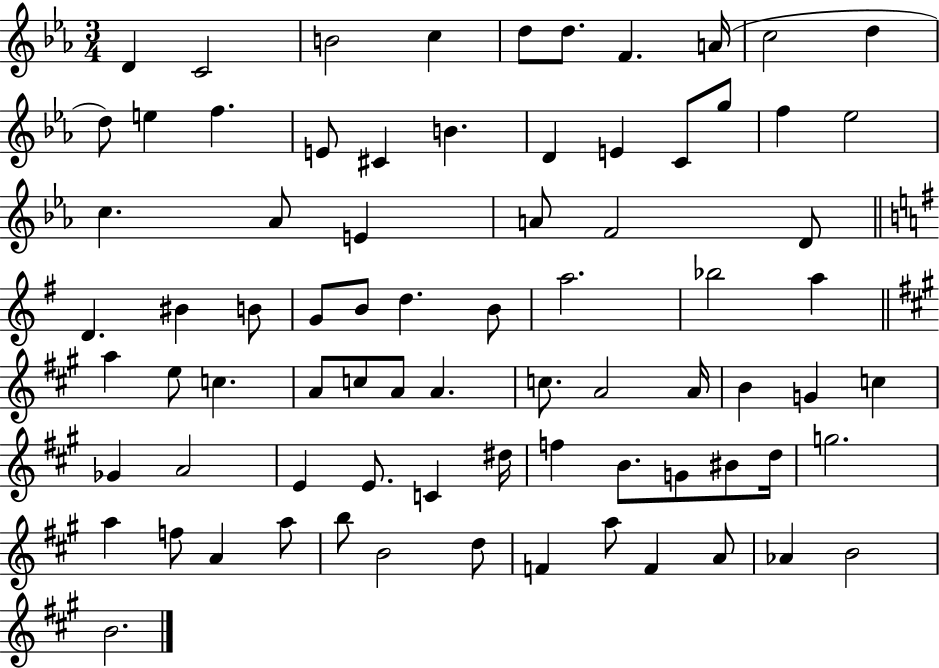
{
  \clef treble
  \numericTimeSignature
  \time 3/4
  \key ees \major
  d'4 c'2 | b'2 c''4 | d''8 d''8. f'4. a'16( | c''2 d''4 | \break d''8) e''4 f''4. | e'8 cis'4 b'4. | d'4 e'4 c'8 g''8 | f''4 ees''2 | \break c''4. aes'8 e'4 | a'8 f'2 d'8 | \bar "||" \break \key e \minor d'4. bis'4 b'8 | g'8 b'8 d''4. b'8 | a''2. | bes''2 a''4 | \break \bar "||" \break \key a \major a''4 e''8 c''4. | a'8 c''8 a'8 a'4. | c''8. a'2 a'16 | b'4 g'4 c''4 | \break ges'4 a'2 | e'4 e'8. c'4 dis''16 | f''4 b'8. g'8 bis'8 d''16 | g''2. | \break a''4 f''8 a'4 a''8 | b''8 b'2 d''8 | f'4 a''8 f'4 a'8 | aes'4 b'2 | \break b'2. | \bar "|."
}